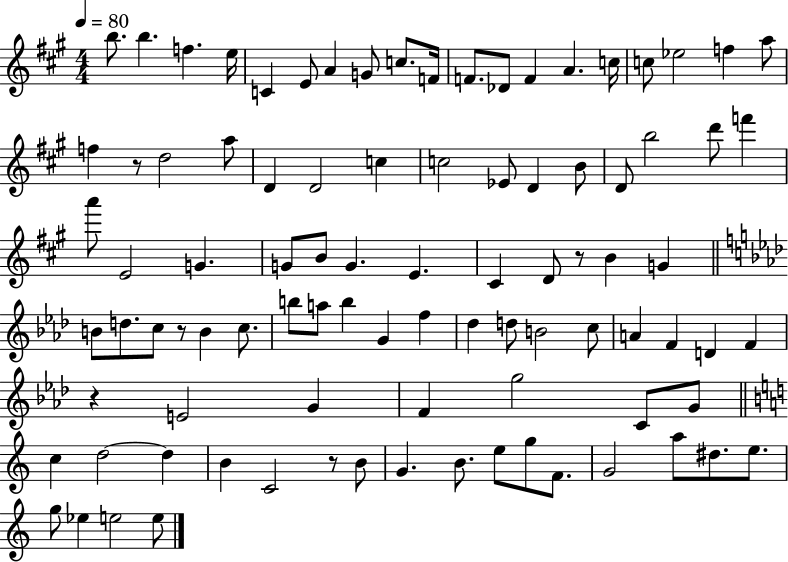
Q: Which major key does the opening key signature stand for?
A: A major